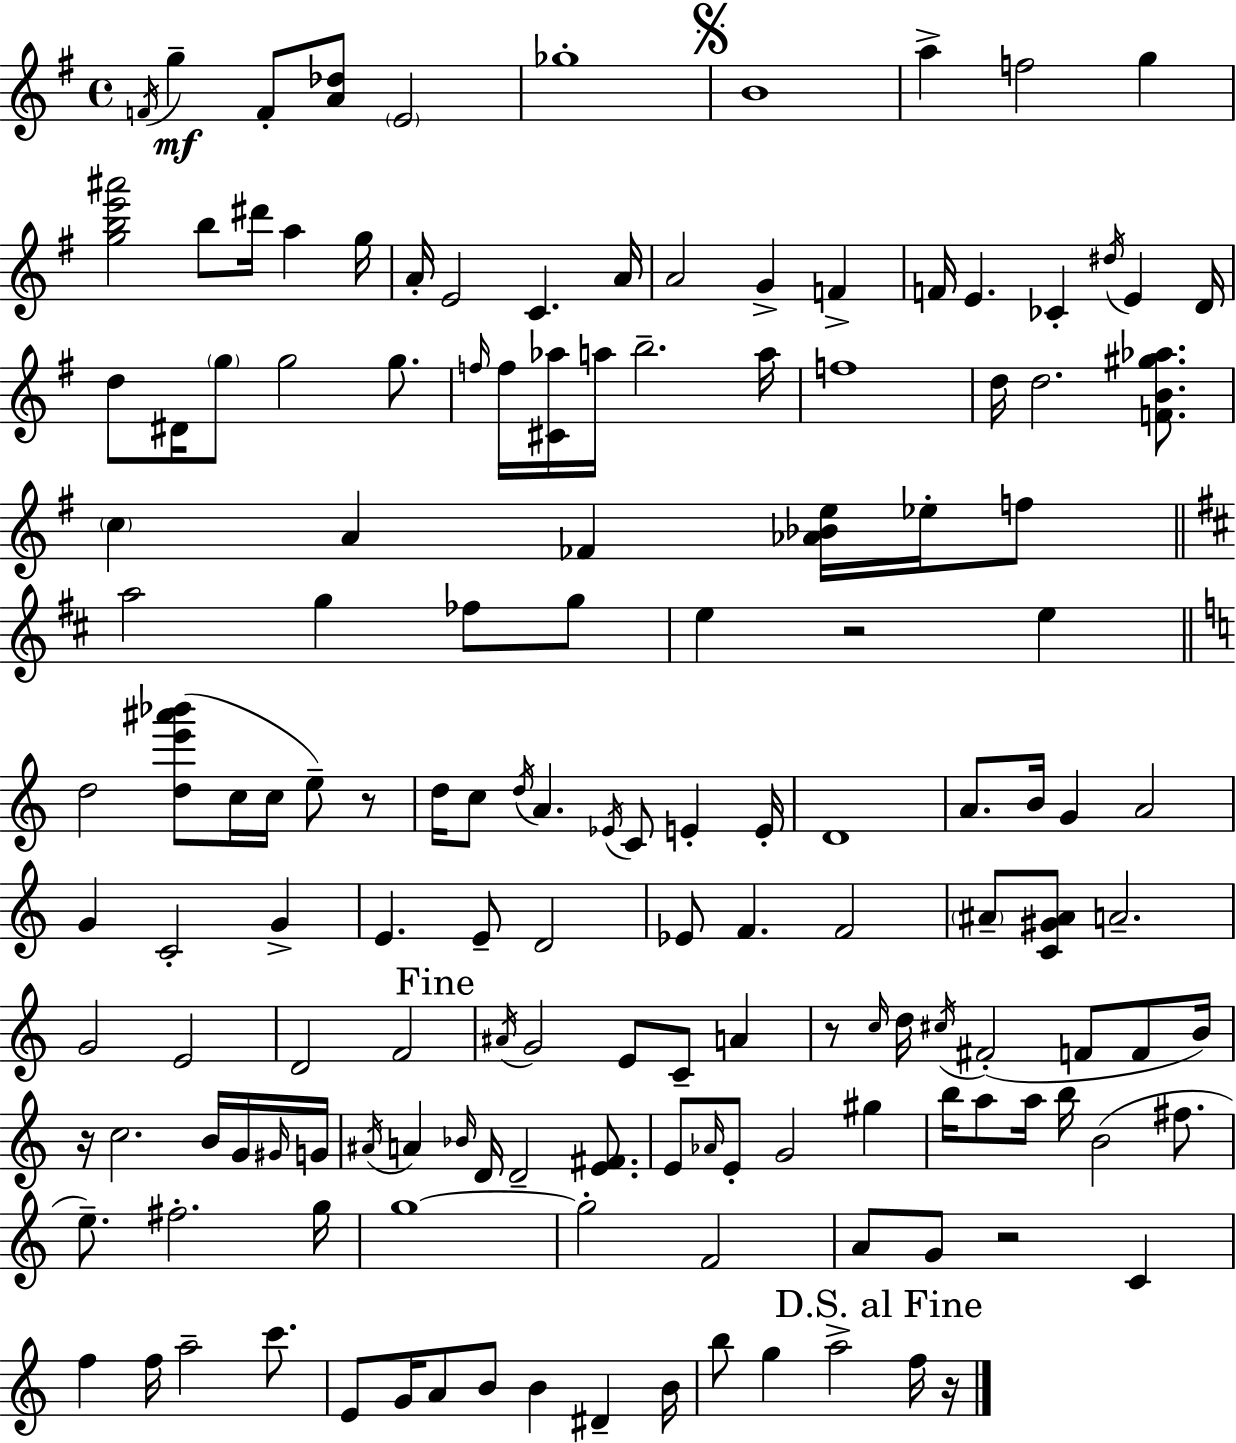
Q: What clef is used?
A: treble